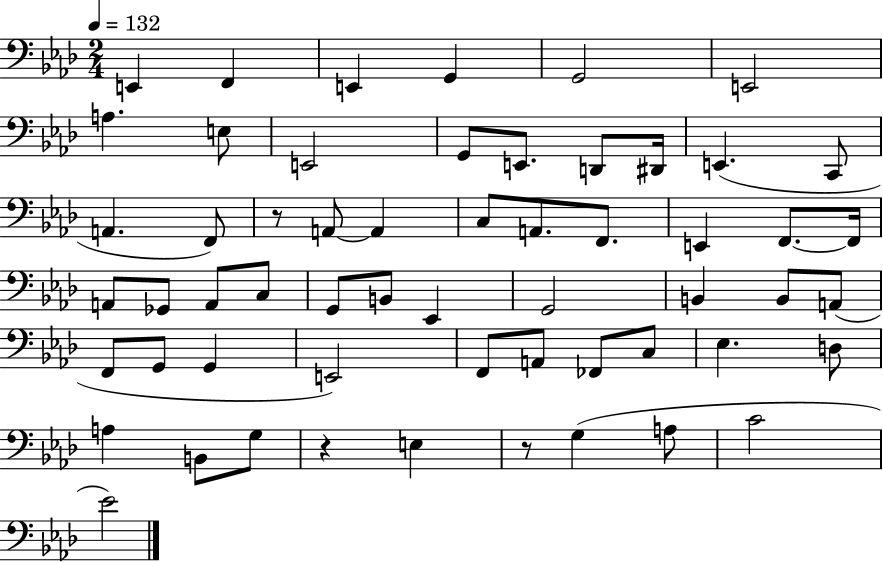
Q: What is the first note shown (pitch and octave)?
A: E2